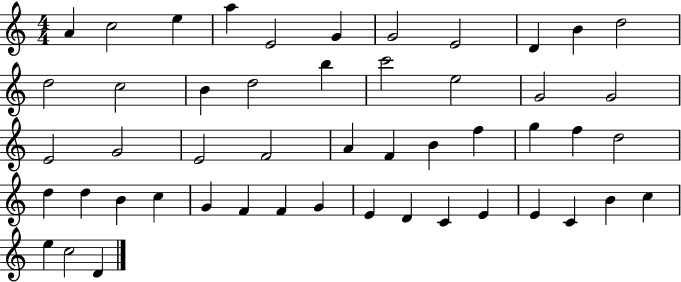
X:1
T:
M:4/4
L:1/8
K:C
A2 c4 e2 | a2 E4 G2 | G4 E4 | D2 B2 d4 |
d4 c4 | B2 d4 b2 | c'4 e4 | G4 G4 |
E4 G4 | E4 F4 | A2 F2 B2 f2 | g2 f2 d4 |
d2 d2 B2 c2 | G2 F2 F2 G2 | E2 D2 C2 E2 | E2 C2 B2 c2 |
e2 c4 D2 |]